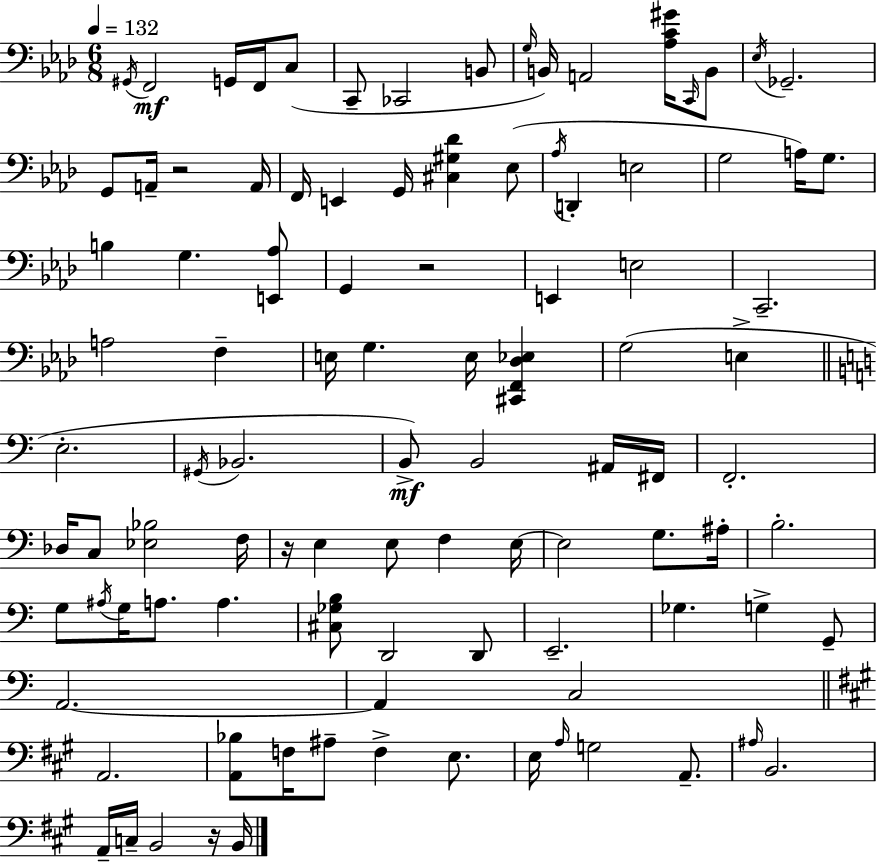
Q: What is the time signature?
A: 6/8